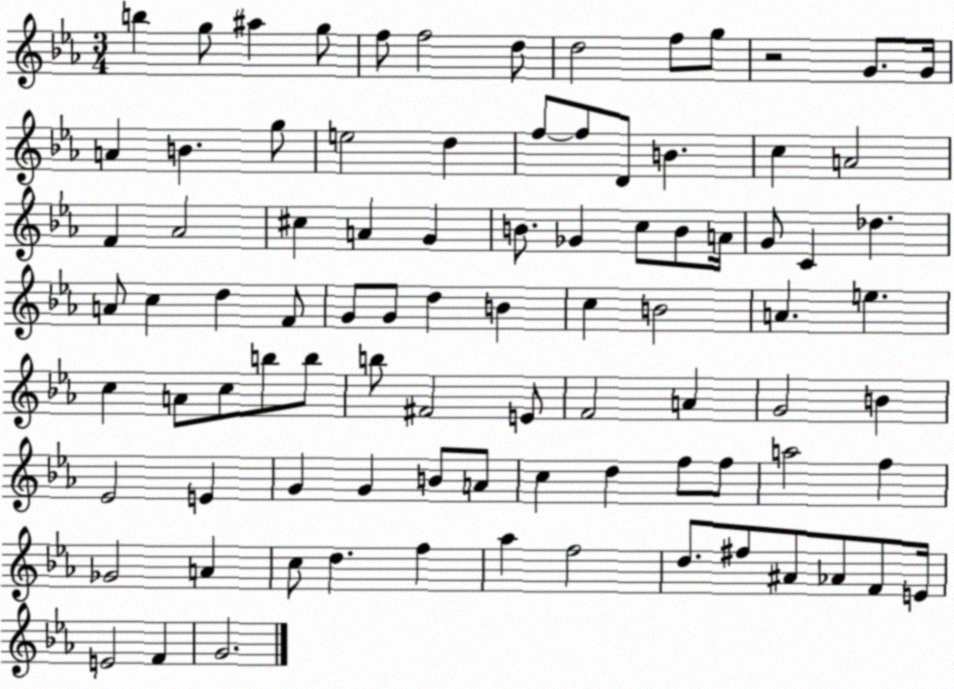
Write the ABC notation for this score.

X:1
T:
M:3/4
L:1/8
K:Eb
=b2 g ^a2 g | f f4 d | d4 f g | z4 G3/2 G/2 |
=A2 =B3 g | =e4 d2 | f- f D =B3 | c2 =A4 |
F2 A4 | ^c2 =A2 G2 | =B3/2 _G2 c =B =A/2 | G C2 _d3 |
=A c2 d2 F | G G d2 =B2 | c2 =B4 | =A3 =e3 |
c2 =A c =b =b | =b ^F4 =E | F4 =A2 | G4 =B2 |
E4 =E2 | G2 G2 =B =A | c2 d2 f f | =a4 f2 |
_G4 =A2 | c d3 f2 | a2 f4 | d3/2 ^f ^A _A =F =E/2 |
=E4 F2 | G6 |]